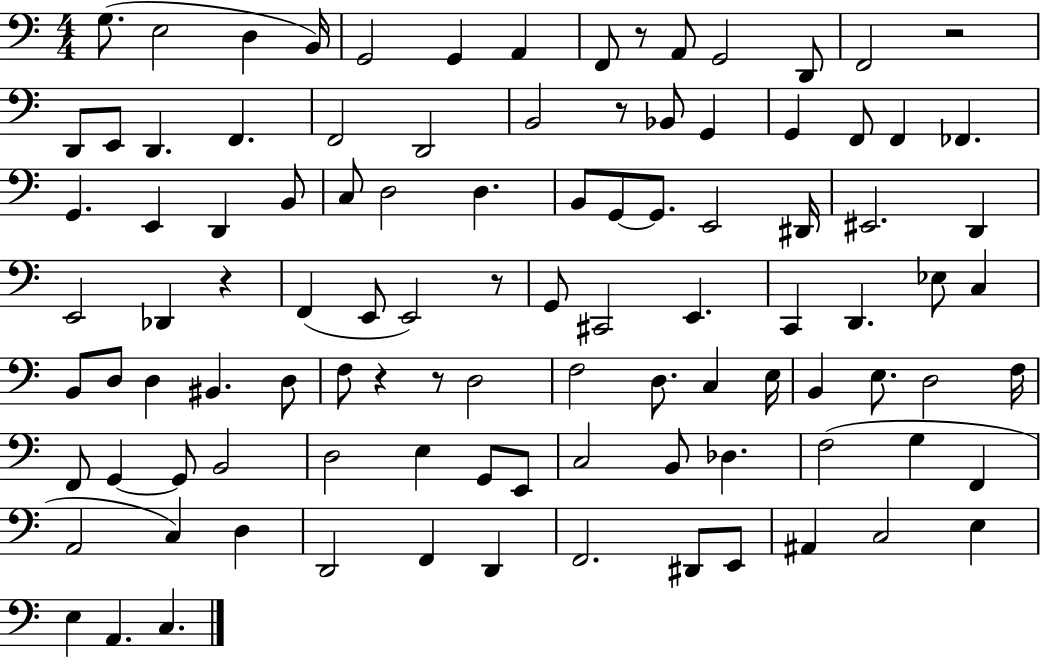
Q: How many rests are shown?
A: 7